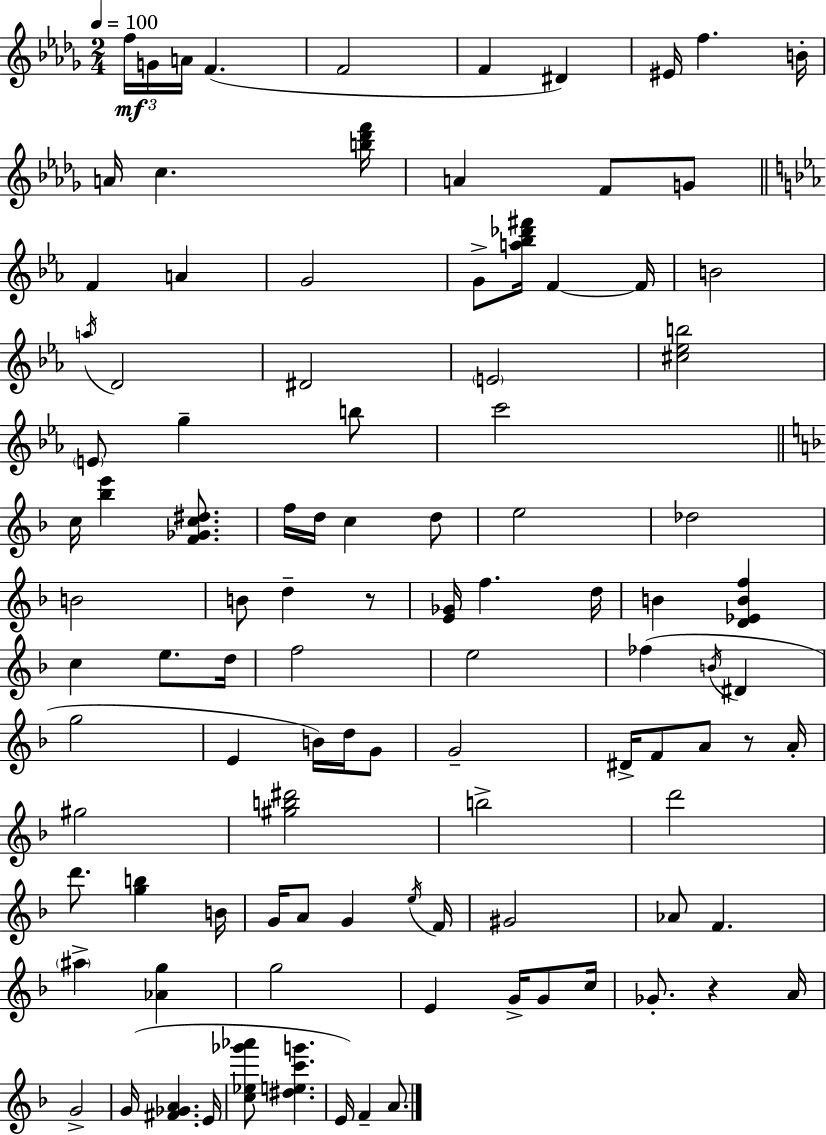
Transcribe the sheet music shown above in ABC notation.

X:1
T:
M:2/4
L:1/8
Q:1/4=100
K:Bbm
(3!mf!f/2 =G/2 =A/2 (F3 | F4 | F2 ^D2) | ^E/2 f3 .=B/2 |
=A/2 c3 [=bd'f']/2 | =A2 F =G ||
K:Eb
F2 =A2 | G4 | !accent!G [=ab_d'^f']/2 =F2- =F/2 | =B4 |
{/=a/2} D4 | ^D4 | =E4 | [^ce=b]4 |
=E !tenuto!g2 =b | c'4 ||
K:Dm
c/2 [be']2 [F_Gc^d]3/2 | f/2 d/2 c2 d | e4 | _d4 |
=B4 | =B !tenuto!d2 z | [E_G]/2 f3 d/2 | =B2 [D_E=Bf]2 |
c2 e3/2 d/2 | f4 | e4 | (_f2 {/=B/2} ^D2 |
g4 | E2 =B/2) d/2 G | !tenuto!G4 | !accent!^D/2 F A z .A/2 |
^g4 | [^g=b^d']4 | !accent!=b4 | d'4 |
d'3/2 [g=b]2 =B/2 | G/2 A G2 {/e/2} F/2 | ^G4 | _A F3 |
!accent!^a2 [_Ag]2 | g4 | E2 !accent!G/2 G c/2 | ._G3/2 z2 A/2 |
!accent!G4 | (G/2 [^F_GA]3 E/2 | [c_e_g'_a'] [^d=ec'=g']3 | E/2) !tenuto!F2 A3/2 |]